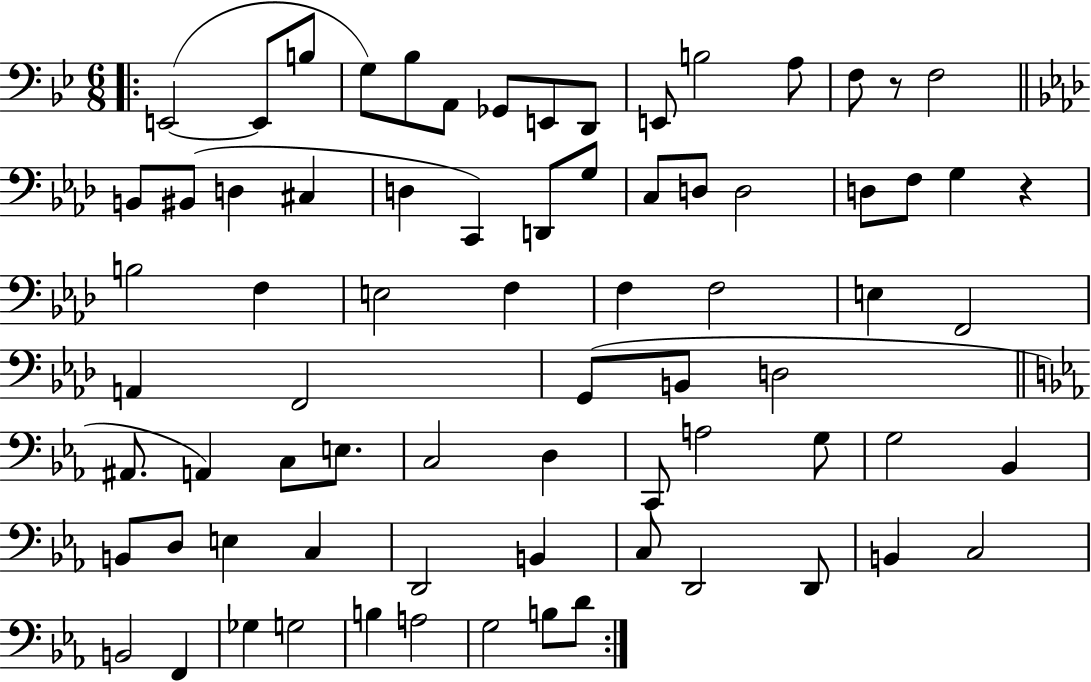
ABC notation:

X:1
T:
M:6/8
L:1/8
K:Bb clef=bass
|: (=E,,4- =E,, =B, | G,) B, A,, _G,, =E,, D,, | =E,, =B,4 A, | F, z F,4 ||
K:Ab clef=bass
=B,, (^B,, =D,2 ^C,2 | =D,2 C,,2) =D,, G, | C, =D, =D,4 | =D, F, G,2 z2 |
=B,4 F,2 | =E,4 F,2 | F,2 F,4 | =E,2 F,,4 |
=A,,2 F,,4 | (G,, =B,, =D,4 ||
K:Cm clef=bass
^A,,3/2 =A,,2) C, =E,3/2 | C,4 D,2 | C,, =A,4 G, | G,4 B,,2 |
=B,, D, =E,2 C,2 | D,,4 =B,,2 | C, D,,4 D,, | =B,,2 C,4 |
=B,,4 F,,2 | _G,2 =G,4 | =B,2 =A,4 | G,4 =B, D :|